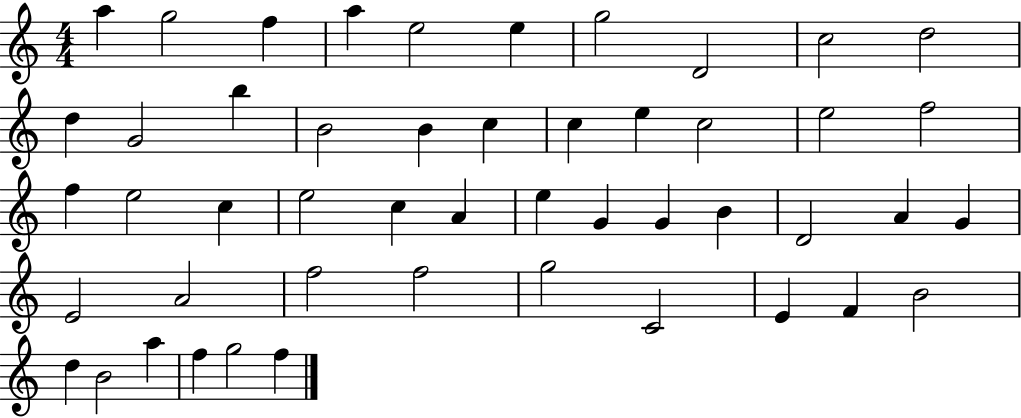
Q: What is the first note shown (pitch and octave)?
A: A5